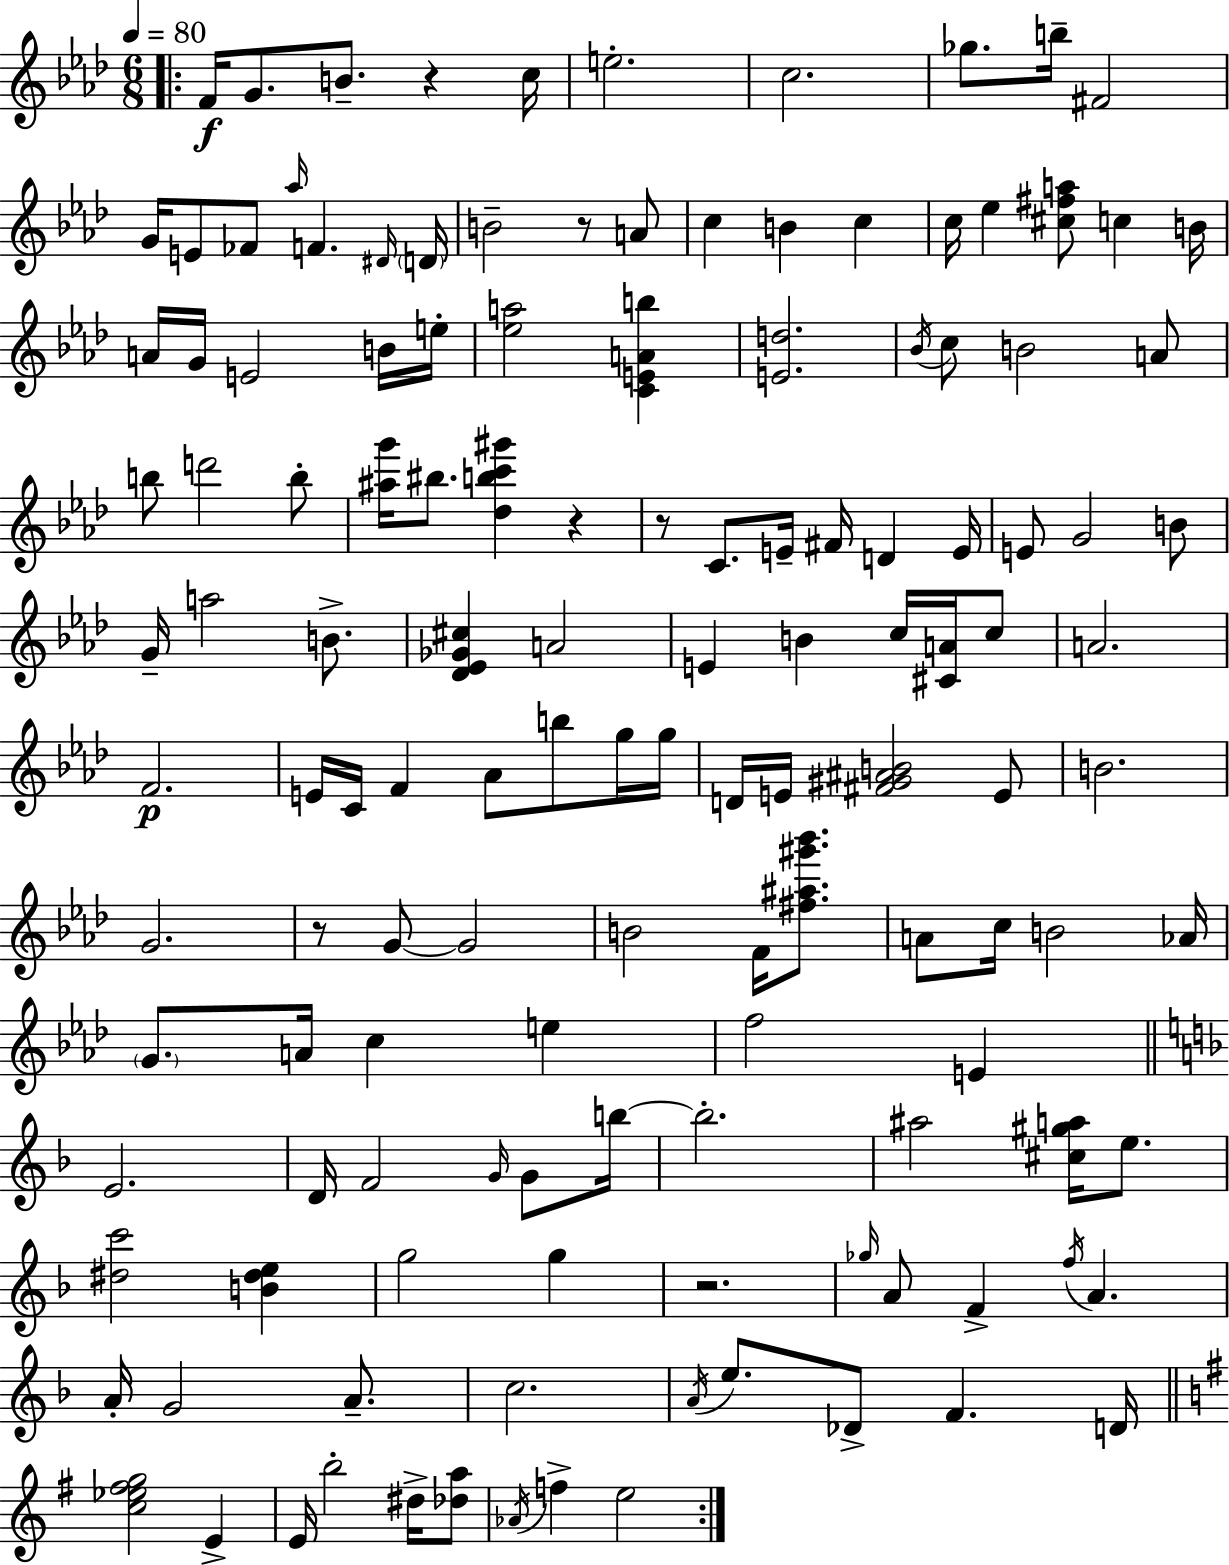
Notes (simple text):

F4/s G4/e. B4/e. R/q C5/s E5/h. C5/h. Gb5/e. B5/s F#4/h G4/s E4/e Fb4/e {Ab5/s} F4/q. {D#4/s} D4/s B4/h R/e A4/e C5/q B4/q C5/q C5/s Eb5/q [C#5,F#5,A5]/e C5/q B4/s A4/s G4/s E4/h B4/s E5/s [Eb5,A5]/h [C4,E4,A4,B5]/q [E4,D5]/h. {Bb4/s} C5/e B4/h A4/e B5/e D6/h B5/e [A#5,G6]/s B#5/e. [Db5,B5,C6,G#6]/q R/q R/e C4/e. E4/s F#4/s D4/q E4/s E4/e G4/h B4/e G4/s A5/h B4/e. [Db4,Eb4,Gb4,C#5]/q A4/h E4/q B4/q C5/s [C#4,A4]/s C5/e A4/h. F4/h. E4/s C4/s F4/q Ab4/e B5/e G5/s G5/s D4/s E4/s [F#4,G#4,A#4,B4]/h E4/e B4/h. G4/h. R/e G4/e G4/h B4/h F4/s [F#5,A#5,G#6,Bb6]/e. A4/e C5/s B4/h Ab4/s G4/e. A4/s C5/q E5/q F5/h E4/q E4/h. D4/s F4/h {G4/s} G4/e B5/s B5/h. A#5/h [C#5,G#5,A5]/s E5/e. [D#5,C6]/h [B4,D#5,E5]/q G5/h G5/q R/h. {Gb5/s} A4/e F4/q {F5/s} A4/q. A4/s G4/h A4/e. C5/h. {A4/s} E5/e. Db4/e F4/q. D4/s [C5,Eb5,F#5,G5]/h E4/q E4/s B5/h D#5/s [Db5,A5]/e {Ab4/s} F5/q E5/h